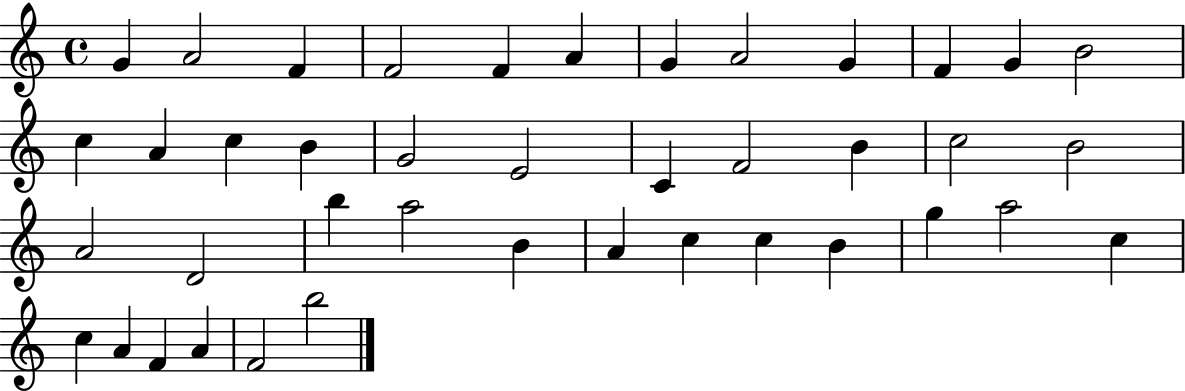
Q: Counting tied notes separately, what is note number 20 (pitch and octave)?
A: F4